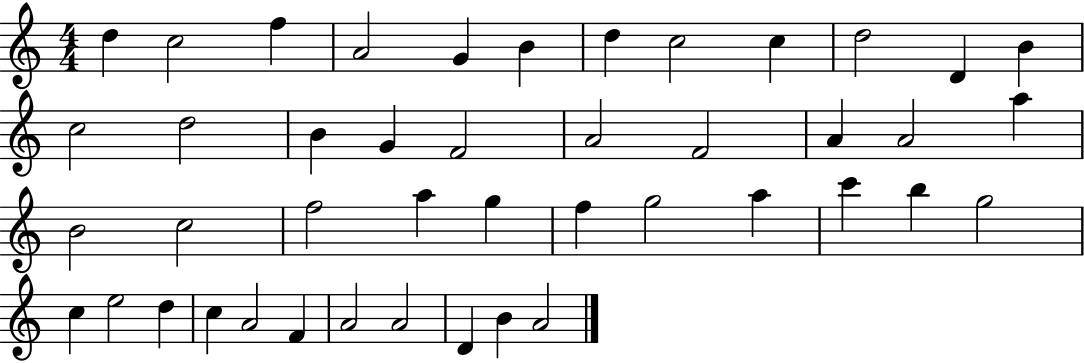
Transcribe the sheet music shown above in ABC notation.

X:1
T:
M:4/4
L:1/8
K:C
d2 c4 f2 | A4 G2 B2 | d2 c4 c2 | d4 D2 B2 |
c4 d4 | B2 G2 F4 | A4 F4 | A2 A4 a2 |
B4 c4 | f4 a2 g2 | f2 g4 a2 | c'2 b2 g4 |
c2 e4 d2 | c2 A4 F2 | A4 A4 | D2 B2 A4 |]